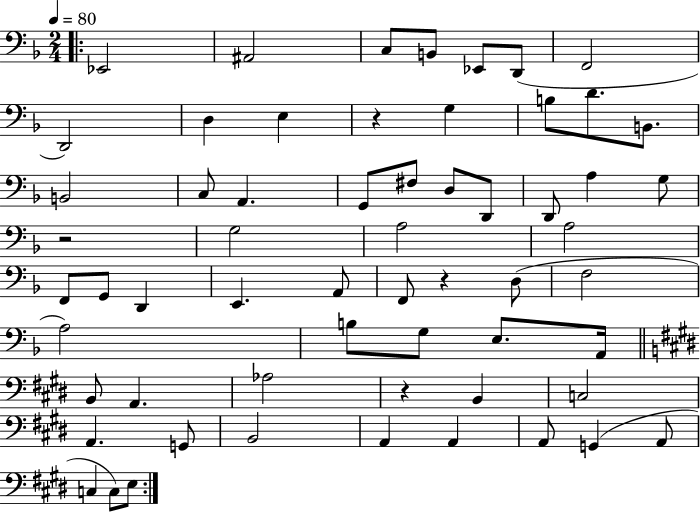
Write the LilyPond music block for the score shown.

{
  \clef bass
  \numericTimeSignature
  \time 2/4
  \key f \major
  \tempo 4 = 80
  \repeat volta 2 { \bar ".|:" ees,2 | ais,2 | c8 b,8 ees,8 d,8( | f,2 | \break d,2) | d4 e4 | r4 g4 | b8 d'8. b,8. | \break b,2 | c8 a,4. | g,8 fis8 d8 d,8 | d,8 a4 g8 | \break r2 | g2 | a2 | a2 | \break f,8 g,8 d,4 | e,4. a,8 | f,8 r4 d8( | f2 | \break a2) | b8 g8 e8. a,16 | \bar "||" \break \key e \major b,8 a,4. | aes2 | r4 b,4 | c2 | \break a,4. g,8 | b,2 | a,4 a,4 | a,8 g,4( a,8 | \break c4 c8) e8 | }
}